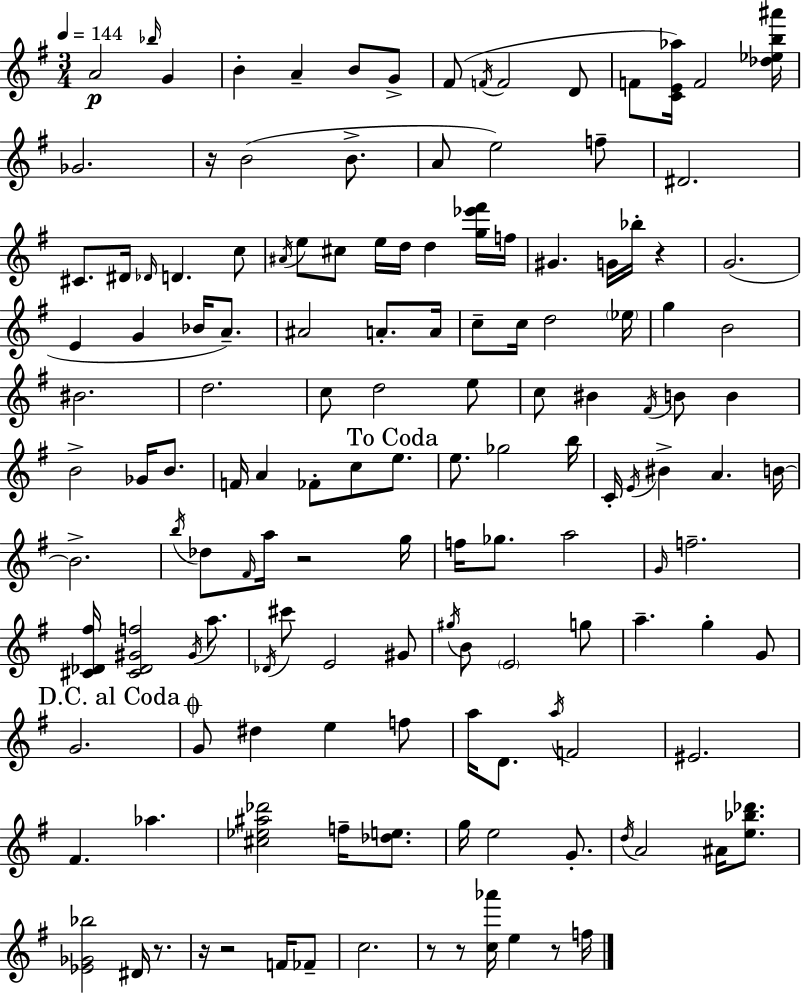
X:1
T:
M:3/4
L:1/8
Q:1/4=144
K:G
!p!A4 {_b/2} G2 | .B2 !tenuto!A2 B !accent!G | (F {/=F/2} =F4 D | =F [CE_a]/2) =F4 [_d_eb^a']/2 |
_G6 | z/2 (B4 !accent!B3/2 | A e4) !tenuto!=f | ^D6 |
^C3/2 ^D/2 {_D/2} =D3 =c | {/^A/2} e ^c e/2 d/2 d2 [g_e'f']/2 =f/2 | ^G3 =G/2 ._b/2 z2 | (G6 |
E2 G2 _B/2 !tenuto!A3/2) | ^A4 .=A3/2 =A/2 | !tenuto!c c/2 d4 _e/2 | g2 B4 |
^B6 | d6 | c d4 e | c ^B2 {/F/2} =B =B2 |
!accent!B4 _G/2 B3/2 | =F/2 A2 ._F c e3/2 "^To Coda"| e3/2 _g4 b/2 | .C/2 {/E/2} !accent!^B2 A3 =B/2- |
!accent!B6 | {/b/2} _d {F/2} a/2 z4 g/2 | =f/2 _g3/2 a4 | {G/2} !tenuto!=f6 |
[^C_Df]/2 [^C_D^G=f]4 {/^G/2} a3/2 | {/_D/2} ^c' E4 ^G | {/^g/2} B E4 =g | !tenuto!a3 .g2 G |
G6 "^D.C. al Coda"| !coda!G ^d2 e2 =f | a/2 D3/2 {/a/2} =F4 | ^E6 |
F3 _a3 | [^c_e^a_d']4 !tenuto!=f/2 [_d=e]3/2 | g/2 e4 .G3/2 | {/d/2} A4 ^A/2 [e_b_d']3/2 |
[_E_G_b]4 ^D/2 z3/2 | z/2 z4 =F/2 !tenuto!_F | c6 | z z [c_a']/2 e2 z =f/2 |]